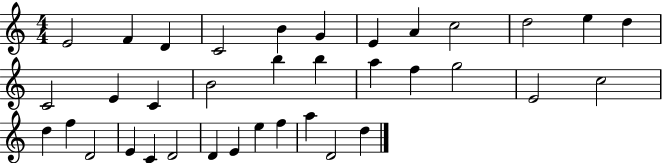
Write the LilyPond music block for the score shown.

{
  \clef treble
  \numericTimeSignature
  \time 4/4
  \key c \major
  e'2 f'4 d'4 | c'2 b'4 g'4 | e'4 a'4 c''2 | d''2 e''4 d''4 | \break c'2 e'4 c'4 | b'2 b''4 b''4 | a''4 f''4 g''2 | e'2 c''2 | \break d''4 f''4 d'2 | e'4 c'4 d'2 | d'4 e'4 e''4 f''4 | a''4 d'2 d''4 | \break \bar "|."
}